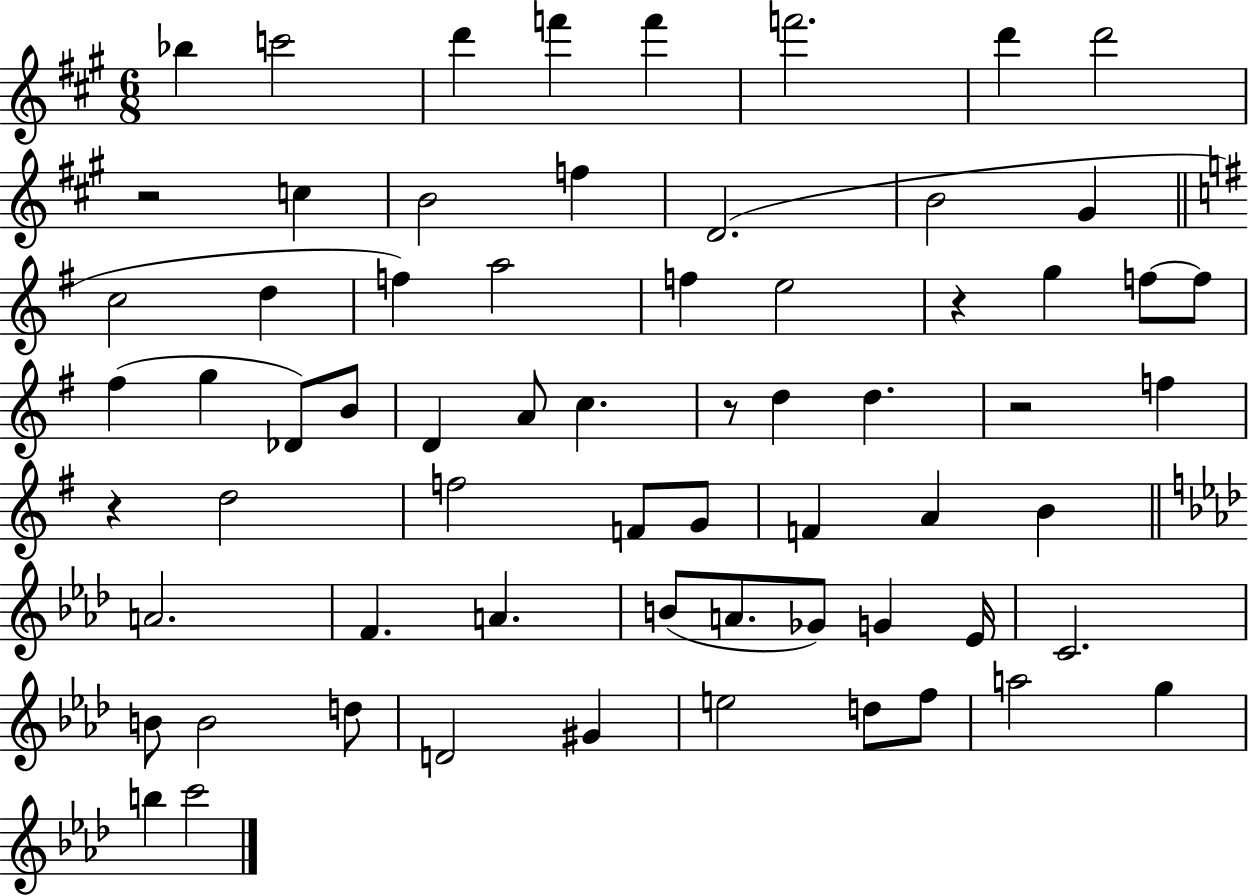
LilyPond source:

{
  \clef treble
  \numericTimeSignature
  \time 6/8
  \key a \major
  bes''4 c'''2 | d'''4 f'''4 f'''4 | f'''2. | d'''4 d'''2 | \break r2 c''4 | b'2 f''4 | d'2.( | b'2 gis'4 | \break \bar "||" \break \key g \major c''2 d''4 | f''4) a''2 | f''4 e''2 | r4 g''4 f''8~ f''8 | \break fis''4( g''4 des'8) b'8 | d'4 a'8 c''4. | r8 d''4 d''4. | r2 f''4 | \break r4 d''2 | f''2 f'8 g'8 | f'4 a'4 b'4 | \bar "||" \break \key f \minor a'2. | f'4. a'4. | b'8( a'8. ges'8) g'4 ees'16 | c'2. | \break b'8 b'2 d''8 | d'2 gis'4 | e''2 d''8 f''8 | a''2 g''4 | \break b''4 c'''2 | \bar "|."
}